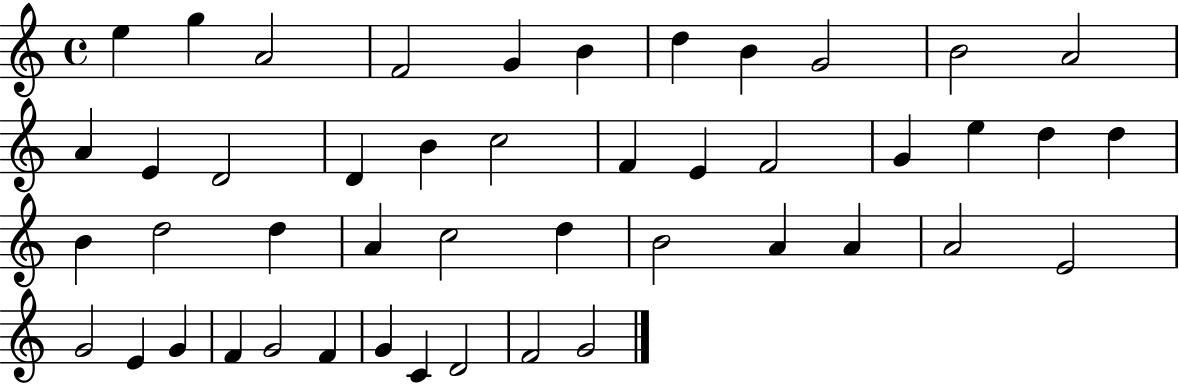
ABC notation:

X:1
T:
M:C
L:1/8
K:C
e2 g2 A4 | F4 G2 B2 | d2 B2 G4 | B4 A4 |
A2 E2 D4 | D2 B2 c4 | F2 E2 F4 | G2 e2 d2 d2 |
B2 d4 d2 | A2 c4 d2 | B4 A2 A2 | A4 E4 |
G4 E2 G2 | F2 G4 F2 | G2 C2 D4 | F4 G4 |]